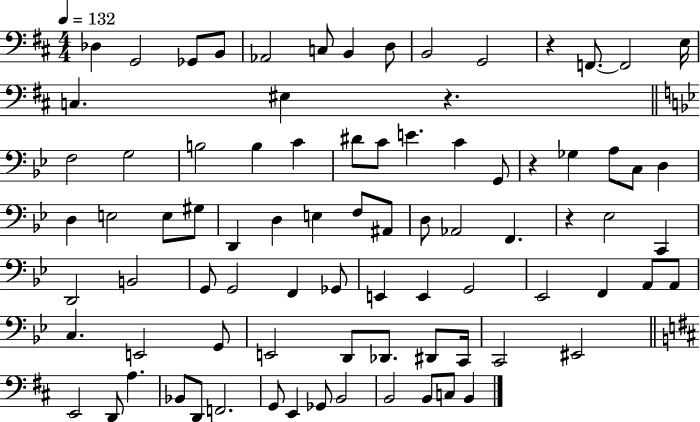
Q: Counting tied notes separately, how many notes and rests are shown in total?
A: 84